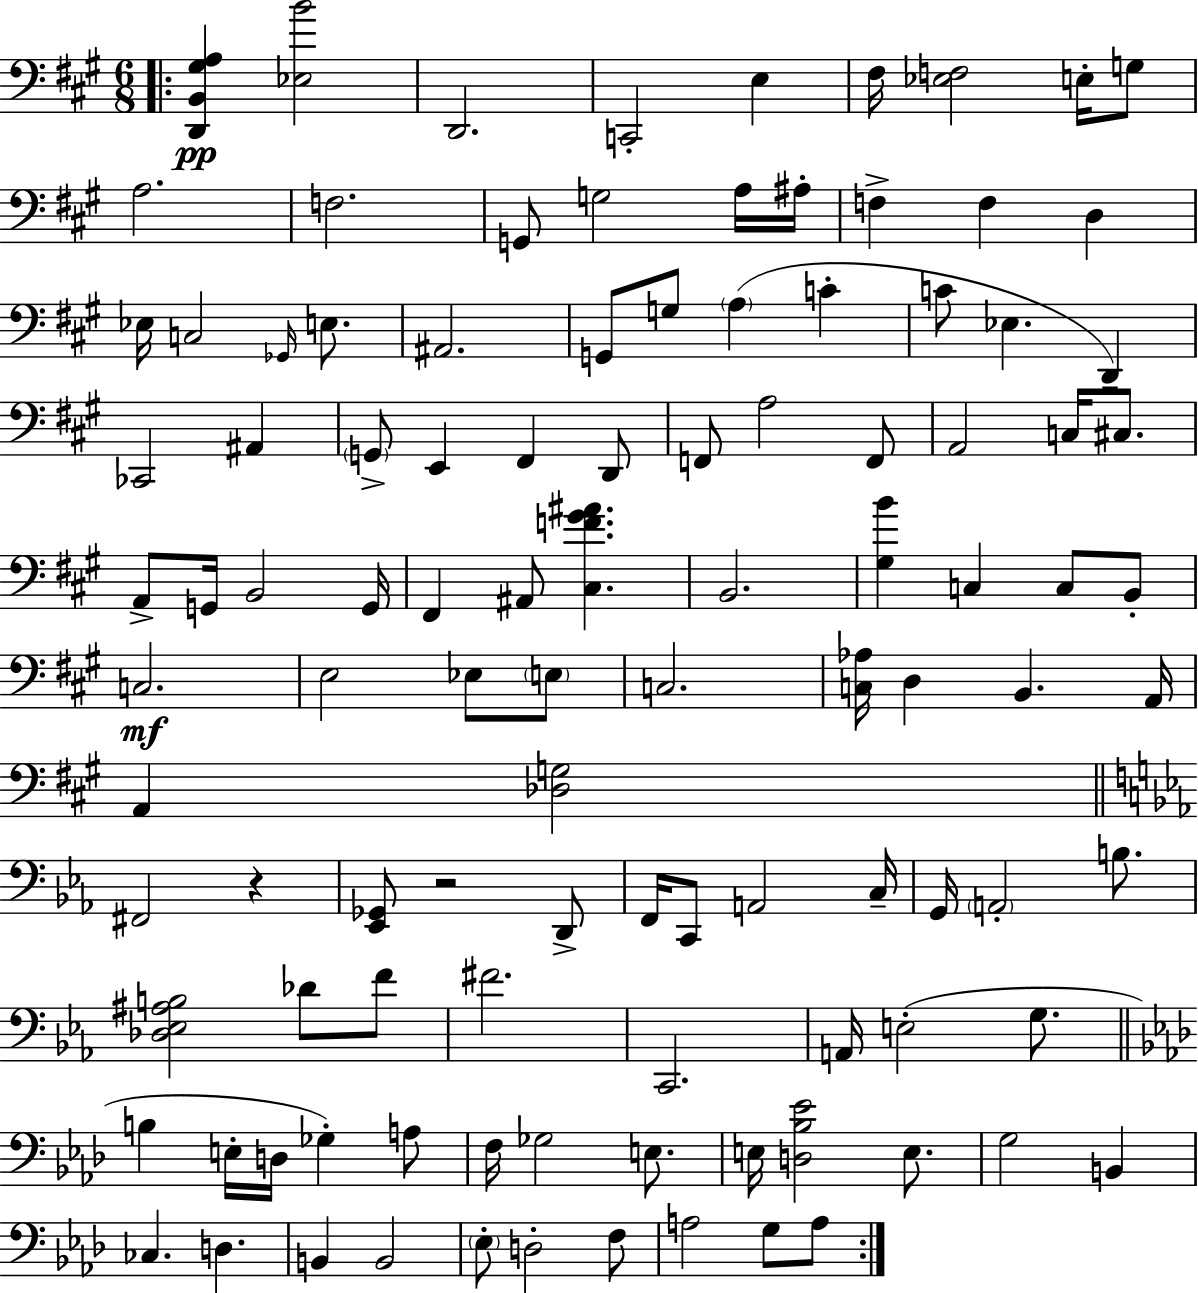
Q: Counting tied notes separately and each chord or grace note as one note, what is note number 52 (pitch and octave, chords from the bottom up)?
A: C3